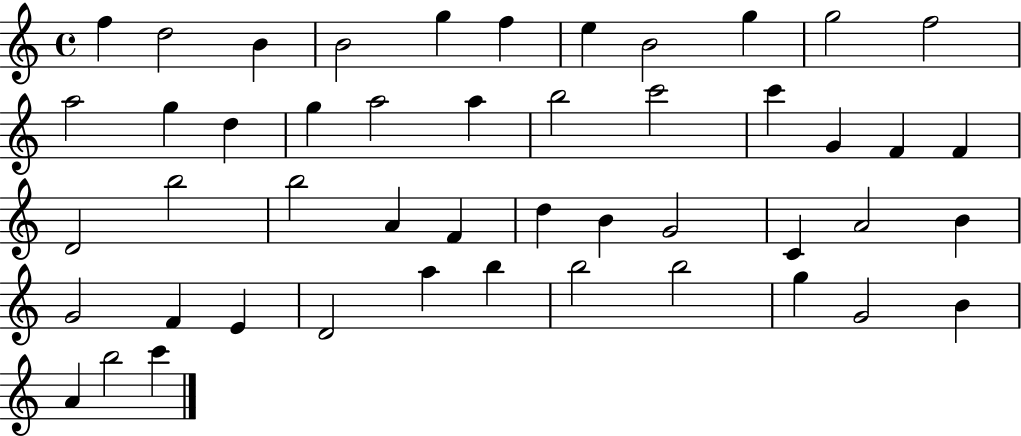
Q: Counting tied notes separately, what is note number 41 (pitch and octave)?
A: B5